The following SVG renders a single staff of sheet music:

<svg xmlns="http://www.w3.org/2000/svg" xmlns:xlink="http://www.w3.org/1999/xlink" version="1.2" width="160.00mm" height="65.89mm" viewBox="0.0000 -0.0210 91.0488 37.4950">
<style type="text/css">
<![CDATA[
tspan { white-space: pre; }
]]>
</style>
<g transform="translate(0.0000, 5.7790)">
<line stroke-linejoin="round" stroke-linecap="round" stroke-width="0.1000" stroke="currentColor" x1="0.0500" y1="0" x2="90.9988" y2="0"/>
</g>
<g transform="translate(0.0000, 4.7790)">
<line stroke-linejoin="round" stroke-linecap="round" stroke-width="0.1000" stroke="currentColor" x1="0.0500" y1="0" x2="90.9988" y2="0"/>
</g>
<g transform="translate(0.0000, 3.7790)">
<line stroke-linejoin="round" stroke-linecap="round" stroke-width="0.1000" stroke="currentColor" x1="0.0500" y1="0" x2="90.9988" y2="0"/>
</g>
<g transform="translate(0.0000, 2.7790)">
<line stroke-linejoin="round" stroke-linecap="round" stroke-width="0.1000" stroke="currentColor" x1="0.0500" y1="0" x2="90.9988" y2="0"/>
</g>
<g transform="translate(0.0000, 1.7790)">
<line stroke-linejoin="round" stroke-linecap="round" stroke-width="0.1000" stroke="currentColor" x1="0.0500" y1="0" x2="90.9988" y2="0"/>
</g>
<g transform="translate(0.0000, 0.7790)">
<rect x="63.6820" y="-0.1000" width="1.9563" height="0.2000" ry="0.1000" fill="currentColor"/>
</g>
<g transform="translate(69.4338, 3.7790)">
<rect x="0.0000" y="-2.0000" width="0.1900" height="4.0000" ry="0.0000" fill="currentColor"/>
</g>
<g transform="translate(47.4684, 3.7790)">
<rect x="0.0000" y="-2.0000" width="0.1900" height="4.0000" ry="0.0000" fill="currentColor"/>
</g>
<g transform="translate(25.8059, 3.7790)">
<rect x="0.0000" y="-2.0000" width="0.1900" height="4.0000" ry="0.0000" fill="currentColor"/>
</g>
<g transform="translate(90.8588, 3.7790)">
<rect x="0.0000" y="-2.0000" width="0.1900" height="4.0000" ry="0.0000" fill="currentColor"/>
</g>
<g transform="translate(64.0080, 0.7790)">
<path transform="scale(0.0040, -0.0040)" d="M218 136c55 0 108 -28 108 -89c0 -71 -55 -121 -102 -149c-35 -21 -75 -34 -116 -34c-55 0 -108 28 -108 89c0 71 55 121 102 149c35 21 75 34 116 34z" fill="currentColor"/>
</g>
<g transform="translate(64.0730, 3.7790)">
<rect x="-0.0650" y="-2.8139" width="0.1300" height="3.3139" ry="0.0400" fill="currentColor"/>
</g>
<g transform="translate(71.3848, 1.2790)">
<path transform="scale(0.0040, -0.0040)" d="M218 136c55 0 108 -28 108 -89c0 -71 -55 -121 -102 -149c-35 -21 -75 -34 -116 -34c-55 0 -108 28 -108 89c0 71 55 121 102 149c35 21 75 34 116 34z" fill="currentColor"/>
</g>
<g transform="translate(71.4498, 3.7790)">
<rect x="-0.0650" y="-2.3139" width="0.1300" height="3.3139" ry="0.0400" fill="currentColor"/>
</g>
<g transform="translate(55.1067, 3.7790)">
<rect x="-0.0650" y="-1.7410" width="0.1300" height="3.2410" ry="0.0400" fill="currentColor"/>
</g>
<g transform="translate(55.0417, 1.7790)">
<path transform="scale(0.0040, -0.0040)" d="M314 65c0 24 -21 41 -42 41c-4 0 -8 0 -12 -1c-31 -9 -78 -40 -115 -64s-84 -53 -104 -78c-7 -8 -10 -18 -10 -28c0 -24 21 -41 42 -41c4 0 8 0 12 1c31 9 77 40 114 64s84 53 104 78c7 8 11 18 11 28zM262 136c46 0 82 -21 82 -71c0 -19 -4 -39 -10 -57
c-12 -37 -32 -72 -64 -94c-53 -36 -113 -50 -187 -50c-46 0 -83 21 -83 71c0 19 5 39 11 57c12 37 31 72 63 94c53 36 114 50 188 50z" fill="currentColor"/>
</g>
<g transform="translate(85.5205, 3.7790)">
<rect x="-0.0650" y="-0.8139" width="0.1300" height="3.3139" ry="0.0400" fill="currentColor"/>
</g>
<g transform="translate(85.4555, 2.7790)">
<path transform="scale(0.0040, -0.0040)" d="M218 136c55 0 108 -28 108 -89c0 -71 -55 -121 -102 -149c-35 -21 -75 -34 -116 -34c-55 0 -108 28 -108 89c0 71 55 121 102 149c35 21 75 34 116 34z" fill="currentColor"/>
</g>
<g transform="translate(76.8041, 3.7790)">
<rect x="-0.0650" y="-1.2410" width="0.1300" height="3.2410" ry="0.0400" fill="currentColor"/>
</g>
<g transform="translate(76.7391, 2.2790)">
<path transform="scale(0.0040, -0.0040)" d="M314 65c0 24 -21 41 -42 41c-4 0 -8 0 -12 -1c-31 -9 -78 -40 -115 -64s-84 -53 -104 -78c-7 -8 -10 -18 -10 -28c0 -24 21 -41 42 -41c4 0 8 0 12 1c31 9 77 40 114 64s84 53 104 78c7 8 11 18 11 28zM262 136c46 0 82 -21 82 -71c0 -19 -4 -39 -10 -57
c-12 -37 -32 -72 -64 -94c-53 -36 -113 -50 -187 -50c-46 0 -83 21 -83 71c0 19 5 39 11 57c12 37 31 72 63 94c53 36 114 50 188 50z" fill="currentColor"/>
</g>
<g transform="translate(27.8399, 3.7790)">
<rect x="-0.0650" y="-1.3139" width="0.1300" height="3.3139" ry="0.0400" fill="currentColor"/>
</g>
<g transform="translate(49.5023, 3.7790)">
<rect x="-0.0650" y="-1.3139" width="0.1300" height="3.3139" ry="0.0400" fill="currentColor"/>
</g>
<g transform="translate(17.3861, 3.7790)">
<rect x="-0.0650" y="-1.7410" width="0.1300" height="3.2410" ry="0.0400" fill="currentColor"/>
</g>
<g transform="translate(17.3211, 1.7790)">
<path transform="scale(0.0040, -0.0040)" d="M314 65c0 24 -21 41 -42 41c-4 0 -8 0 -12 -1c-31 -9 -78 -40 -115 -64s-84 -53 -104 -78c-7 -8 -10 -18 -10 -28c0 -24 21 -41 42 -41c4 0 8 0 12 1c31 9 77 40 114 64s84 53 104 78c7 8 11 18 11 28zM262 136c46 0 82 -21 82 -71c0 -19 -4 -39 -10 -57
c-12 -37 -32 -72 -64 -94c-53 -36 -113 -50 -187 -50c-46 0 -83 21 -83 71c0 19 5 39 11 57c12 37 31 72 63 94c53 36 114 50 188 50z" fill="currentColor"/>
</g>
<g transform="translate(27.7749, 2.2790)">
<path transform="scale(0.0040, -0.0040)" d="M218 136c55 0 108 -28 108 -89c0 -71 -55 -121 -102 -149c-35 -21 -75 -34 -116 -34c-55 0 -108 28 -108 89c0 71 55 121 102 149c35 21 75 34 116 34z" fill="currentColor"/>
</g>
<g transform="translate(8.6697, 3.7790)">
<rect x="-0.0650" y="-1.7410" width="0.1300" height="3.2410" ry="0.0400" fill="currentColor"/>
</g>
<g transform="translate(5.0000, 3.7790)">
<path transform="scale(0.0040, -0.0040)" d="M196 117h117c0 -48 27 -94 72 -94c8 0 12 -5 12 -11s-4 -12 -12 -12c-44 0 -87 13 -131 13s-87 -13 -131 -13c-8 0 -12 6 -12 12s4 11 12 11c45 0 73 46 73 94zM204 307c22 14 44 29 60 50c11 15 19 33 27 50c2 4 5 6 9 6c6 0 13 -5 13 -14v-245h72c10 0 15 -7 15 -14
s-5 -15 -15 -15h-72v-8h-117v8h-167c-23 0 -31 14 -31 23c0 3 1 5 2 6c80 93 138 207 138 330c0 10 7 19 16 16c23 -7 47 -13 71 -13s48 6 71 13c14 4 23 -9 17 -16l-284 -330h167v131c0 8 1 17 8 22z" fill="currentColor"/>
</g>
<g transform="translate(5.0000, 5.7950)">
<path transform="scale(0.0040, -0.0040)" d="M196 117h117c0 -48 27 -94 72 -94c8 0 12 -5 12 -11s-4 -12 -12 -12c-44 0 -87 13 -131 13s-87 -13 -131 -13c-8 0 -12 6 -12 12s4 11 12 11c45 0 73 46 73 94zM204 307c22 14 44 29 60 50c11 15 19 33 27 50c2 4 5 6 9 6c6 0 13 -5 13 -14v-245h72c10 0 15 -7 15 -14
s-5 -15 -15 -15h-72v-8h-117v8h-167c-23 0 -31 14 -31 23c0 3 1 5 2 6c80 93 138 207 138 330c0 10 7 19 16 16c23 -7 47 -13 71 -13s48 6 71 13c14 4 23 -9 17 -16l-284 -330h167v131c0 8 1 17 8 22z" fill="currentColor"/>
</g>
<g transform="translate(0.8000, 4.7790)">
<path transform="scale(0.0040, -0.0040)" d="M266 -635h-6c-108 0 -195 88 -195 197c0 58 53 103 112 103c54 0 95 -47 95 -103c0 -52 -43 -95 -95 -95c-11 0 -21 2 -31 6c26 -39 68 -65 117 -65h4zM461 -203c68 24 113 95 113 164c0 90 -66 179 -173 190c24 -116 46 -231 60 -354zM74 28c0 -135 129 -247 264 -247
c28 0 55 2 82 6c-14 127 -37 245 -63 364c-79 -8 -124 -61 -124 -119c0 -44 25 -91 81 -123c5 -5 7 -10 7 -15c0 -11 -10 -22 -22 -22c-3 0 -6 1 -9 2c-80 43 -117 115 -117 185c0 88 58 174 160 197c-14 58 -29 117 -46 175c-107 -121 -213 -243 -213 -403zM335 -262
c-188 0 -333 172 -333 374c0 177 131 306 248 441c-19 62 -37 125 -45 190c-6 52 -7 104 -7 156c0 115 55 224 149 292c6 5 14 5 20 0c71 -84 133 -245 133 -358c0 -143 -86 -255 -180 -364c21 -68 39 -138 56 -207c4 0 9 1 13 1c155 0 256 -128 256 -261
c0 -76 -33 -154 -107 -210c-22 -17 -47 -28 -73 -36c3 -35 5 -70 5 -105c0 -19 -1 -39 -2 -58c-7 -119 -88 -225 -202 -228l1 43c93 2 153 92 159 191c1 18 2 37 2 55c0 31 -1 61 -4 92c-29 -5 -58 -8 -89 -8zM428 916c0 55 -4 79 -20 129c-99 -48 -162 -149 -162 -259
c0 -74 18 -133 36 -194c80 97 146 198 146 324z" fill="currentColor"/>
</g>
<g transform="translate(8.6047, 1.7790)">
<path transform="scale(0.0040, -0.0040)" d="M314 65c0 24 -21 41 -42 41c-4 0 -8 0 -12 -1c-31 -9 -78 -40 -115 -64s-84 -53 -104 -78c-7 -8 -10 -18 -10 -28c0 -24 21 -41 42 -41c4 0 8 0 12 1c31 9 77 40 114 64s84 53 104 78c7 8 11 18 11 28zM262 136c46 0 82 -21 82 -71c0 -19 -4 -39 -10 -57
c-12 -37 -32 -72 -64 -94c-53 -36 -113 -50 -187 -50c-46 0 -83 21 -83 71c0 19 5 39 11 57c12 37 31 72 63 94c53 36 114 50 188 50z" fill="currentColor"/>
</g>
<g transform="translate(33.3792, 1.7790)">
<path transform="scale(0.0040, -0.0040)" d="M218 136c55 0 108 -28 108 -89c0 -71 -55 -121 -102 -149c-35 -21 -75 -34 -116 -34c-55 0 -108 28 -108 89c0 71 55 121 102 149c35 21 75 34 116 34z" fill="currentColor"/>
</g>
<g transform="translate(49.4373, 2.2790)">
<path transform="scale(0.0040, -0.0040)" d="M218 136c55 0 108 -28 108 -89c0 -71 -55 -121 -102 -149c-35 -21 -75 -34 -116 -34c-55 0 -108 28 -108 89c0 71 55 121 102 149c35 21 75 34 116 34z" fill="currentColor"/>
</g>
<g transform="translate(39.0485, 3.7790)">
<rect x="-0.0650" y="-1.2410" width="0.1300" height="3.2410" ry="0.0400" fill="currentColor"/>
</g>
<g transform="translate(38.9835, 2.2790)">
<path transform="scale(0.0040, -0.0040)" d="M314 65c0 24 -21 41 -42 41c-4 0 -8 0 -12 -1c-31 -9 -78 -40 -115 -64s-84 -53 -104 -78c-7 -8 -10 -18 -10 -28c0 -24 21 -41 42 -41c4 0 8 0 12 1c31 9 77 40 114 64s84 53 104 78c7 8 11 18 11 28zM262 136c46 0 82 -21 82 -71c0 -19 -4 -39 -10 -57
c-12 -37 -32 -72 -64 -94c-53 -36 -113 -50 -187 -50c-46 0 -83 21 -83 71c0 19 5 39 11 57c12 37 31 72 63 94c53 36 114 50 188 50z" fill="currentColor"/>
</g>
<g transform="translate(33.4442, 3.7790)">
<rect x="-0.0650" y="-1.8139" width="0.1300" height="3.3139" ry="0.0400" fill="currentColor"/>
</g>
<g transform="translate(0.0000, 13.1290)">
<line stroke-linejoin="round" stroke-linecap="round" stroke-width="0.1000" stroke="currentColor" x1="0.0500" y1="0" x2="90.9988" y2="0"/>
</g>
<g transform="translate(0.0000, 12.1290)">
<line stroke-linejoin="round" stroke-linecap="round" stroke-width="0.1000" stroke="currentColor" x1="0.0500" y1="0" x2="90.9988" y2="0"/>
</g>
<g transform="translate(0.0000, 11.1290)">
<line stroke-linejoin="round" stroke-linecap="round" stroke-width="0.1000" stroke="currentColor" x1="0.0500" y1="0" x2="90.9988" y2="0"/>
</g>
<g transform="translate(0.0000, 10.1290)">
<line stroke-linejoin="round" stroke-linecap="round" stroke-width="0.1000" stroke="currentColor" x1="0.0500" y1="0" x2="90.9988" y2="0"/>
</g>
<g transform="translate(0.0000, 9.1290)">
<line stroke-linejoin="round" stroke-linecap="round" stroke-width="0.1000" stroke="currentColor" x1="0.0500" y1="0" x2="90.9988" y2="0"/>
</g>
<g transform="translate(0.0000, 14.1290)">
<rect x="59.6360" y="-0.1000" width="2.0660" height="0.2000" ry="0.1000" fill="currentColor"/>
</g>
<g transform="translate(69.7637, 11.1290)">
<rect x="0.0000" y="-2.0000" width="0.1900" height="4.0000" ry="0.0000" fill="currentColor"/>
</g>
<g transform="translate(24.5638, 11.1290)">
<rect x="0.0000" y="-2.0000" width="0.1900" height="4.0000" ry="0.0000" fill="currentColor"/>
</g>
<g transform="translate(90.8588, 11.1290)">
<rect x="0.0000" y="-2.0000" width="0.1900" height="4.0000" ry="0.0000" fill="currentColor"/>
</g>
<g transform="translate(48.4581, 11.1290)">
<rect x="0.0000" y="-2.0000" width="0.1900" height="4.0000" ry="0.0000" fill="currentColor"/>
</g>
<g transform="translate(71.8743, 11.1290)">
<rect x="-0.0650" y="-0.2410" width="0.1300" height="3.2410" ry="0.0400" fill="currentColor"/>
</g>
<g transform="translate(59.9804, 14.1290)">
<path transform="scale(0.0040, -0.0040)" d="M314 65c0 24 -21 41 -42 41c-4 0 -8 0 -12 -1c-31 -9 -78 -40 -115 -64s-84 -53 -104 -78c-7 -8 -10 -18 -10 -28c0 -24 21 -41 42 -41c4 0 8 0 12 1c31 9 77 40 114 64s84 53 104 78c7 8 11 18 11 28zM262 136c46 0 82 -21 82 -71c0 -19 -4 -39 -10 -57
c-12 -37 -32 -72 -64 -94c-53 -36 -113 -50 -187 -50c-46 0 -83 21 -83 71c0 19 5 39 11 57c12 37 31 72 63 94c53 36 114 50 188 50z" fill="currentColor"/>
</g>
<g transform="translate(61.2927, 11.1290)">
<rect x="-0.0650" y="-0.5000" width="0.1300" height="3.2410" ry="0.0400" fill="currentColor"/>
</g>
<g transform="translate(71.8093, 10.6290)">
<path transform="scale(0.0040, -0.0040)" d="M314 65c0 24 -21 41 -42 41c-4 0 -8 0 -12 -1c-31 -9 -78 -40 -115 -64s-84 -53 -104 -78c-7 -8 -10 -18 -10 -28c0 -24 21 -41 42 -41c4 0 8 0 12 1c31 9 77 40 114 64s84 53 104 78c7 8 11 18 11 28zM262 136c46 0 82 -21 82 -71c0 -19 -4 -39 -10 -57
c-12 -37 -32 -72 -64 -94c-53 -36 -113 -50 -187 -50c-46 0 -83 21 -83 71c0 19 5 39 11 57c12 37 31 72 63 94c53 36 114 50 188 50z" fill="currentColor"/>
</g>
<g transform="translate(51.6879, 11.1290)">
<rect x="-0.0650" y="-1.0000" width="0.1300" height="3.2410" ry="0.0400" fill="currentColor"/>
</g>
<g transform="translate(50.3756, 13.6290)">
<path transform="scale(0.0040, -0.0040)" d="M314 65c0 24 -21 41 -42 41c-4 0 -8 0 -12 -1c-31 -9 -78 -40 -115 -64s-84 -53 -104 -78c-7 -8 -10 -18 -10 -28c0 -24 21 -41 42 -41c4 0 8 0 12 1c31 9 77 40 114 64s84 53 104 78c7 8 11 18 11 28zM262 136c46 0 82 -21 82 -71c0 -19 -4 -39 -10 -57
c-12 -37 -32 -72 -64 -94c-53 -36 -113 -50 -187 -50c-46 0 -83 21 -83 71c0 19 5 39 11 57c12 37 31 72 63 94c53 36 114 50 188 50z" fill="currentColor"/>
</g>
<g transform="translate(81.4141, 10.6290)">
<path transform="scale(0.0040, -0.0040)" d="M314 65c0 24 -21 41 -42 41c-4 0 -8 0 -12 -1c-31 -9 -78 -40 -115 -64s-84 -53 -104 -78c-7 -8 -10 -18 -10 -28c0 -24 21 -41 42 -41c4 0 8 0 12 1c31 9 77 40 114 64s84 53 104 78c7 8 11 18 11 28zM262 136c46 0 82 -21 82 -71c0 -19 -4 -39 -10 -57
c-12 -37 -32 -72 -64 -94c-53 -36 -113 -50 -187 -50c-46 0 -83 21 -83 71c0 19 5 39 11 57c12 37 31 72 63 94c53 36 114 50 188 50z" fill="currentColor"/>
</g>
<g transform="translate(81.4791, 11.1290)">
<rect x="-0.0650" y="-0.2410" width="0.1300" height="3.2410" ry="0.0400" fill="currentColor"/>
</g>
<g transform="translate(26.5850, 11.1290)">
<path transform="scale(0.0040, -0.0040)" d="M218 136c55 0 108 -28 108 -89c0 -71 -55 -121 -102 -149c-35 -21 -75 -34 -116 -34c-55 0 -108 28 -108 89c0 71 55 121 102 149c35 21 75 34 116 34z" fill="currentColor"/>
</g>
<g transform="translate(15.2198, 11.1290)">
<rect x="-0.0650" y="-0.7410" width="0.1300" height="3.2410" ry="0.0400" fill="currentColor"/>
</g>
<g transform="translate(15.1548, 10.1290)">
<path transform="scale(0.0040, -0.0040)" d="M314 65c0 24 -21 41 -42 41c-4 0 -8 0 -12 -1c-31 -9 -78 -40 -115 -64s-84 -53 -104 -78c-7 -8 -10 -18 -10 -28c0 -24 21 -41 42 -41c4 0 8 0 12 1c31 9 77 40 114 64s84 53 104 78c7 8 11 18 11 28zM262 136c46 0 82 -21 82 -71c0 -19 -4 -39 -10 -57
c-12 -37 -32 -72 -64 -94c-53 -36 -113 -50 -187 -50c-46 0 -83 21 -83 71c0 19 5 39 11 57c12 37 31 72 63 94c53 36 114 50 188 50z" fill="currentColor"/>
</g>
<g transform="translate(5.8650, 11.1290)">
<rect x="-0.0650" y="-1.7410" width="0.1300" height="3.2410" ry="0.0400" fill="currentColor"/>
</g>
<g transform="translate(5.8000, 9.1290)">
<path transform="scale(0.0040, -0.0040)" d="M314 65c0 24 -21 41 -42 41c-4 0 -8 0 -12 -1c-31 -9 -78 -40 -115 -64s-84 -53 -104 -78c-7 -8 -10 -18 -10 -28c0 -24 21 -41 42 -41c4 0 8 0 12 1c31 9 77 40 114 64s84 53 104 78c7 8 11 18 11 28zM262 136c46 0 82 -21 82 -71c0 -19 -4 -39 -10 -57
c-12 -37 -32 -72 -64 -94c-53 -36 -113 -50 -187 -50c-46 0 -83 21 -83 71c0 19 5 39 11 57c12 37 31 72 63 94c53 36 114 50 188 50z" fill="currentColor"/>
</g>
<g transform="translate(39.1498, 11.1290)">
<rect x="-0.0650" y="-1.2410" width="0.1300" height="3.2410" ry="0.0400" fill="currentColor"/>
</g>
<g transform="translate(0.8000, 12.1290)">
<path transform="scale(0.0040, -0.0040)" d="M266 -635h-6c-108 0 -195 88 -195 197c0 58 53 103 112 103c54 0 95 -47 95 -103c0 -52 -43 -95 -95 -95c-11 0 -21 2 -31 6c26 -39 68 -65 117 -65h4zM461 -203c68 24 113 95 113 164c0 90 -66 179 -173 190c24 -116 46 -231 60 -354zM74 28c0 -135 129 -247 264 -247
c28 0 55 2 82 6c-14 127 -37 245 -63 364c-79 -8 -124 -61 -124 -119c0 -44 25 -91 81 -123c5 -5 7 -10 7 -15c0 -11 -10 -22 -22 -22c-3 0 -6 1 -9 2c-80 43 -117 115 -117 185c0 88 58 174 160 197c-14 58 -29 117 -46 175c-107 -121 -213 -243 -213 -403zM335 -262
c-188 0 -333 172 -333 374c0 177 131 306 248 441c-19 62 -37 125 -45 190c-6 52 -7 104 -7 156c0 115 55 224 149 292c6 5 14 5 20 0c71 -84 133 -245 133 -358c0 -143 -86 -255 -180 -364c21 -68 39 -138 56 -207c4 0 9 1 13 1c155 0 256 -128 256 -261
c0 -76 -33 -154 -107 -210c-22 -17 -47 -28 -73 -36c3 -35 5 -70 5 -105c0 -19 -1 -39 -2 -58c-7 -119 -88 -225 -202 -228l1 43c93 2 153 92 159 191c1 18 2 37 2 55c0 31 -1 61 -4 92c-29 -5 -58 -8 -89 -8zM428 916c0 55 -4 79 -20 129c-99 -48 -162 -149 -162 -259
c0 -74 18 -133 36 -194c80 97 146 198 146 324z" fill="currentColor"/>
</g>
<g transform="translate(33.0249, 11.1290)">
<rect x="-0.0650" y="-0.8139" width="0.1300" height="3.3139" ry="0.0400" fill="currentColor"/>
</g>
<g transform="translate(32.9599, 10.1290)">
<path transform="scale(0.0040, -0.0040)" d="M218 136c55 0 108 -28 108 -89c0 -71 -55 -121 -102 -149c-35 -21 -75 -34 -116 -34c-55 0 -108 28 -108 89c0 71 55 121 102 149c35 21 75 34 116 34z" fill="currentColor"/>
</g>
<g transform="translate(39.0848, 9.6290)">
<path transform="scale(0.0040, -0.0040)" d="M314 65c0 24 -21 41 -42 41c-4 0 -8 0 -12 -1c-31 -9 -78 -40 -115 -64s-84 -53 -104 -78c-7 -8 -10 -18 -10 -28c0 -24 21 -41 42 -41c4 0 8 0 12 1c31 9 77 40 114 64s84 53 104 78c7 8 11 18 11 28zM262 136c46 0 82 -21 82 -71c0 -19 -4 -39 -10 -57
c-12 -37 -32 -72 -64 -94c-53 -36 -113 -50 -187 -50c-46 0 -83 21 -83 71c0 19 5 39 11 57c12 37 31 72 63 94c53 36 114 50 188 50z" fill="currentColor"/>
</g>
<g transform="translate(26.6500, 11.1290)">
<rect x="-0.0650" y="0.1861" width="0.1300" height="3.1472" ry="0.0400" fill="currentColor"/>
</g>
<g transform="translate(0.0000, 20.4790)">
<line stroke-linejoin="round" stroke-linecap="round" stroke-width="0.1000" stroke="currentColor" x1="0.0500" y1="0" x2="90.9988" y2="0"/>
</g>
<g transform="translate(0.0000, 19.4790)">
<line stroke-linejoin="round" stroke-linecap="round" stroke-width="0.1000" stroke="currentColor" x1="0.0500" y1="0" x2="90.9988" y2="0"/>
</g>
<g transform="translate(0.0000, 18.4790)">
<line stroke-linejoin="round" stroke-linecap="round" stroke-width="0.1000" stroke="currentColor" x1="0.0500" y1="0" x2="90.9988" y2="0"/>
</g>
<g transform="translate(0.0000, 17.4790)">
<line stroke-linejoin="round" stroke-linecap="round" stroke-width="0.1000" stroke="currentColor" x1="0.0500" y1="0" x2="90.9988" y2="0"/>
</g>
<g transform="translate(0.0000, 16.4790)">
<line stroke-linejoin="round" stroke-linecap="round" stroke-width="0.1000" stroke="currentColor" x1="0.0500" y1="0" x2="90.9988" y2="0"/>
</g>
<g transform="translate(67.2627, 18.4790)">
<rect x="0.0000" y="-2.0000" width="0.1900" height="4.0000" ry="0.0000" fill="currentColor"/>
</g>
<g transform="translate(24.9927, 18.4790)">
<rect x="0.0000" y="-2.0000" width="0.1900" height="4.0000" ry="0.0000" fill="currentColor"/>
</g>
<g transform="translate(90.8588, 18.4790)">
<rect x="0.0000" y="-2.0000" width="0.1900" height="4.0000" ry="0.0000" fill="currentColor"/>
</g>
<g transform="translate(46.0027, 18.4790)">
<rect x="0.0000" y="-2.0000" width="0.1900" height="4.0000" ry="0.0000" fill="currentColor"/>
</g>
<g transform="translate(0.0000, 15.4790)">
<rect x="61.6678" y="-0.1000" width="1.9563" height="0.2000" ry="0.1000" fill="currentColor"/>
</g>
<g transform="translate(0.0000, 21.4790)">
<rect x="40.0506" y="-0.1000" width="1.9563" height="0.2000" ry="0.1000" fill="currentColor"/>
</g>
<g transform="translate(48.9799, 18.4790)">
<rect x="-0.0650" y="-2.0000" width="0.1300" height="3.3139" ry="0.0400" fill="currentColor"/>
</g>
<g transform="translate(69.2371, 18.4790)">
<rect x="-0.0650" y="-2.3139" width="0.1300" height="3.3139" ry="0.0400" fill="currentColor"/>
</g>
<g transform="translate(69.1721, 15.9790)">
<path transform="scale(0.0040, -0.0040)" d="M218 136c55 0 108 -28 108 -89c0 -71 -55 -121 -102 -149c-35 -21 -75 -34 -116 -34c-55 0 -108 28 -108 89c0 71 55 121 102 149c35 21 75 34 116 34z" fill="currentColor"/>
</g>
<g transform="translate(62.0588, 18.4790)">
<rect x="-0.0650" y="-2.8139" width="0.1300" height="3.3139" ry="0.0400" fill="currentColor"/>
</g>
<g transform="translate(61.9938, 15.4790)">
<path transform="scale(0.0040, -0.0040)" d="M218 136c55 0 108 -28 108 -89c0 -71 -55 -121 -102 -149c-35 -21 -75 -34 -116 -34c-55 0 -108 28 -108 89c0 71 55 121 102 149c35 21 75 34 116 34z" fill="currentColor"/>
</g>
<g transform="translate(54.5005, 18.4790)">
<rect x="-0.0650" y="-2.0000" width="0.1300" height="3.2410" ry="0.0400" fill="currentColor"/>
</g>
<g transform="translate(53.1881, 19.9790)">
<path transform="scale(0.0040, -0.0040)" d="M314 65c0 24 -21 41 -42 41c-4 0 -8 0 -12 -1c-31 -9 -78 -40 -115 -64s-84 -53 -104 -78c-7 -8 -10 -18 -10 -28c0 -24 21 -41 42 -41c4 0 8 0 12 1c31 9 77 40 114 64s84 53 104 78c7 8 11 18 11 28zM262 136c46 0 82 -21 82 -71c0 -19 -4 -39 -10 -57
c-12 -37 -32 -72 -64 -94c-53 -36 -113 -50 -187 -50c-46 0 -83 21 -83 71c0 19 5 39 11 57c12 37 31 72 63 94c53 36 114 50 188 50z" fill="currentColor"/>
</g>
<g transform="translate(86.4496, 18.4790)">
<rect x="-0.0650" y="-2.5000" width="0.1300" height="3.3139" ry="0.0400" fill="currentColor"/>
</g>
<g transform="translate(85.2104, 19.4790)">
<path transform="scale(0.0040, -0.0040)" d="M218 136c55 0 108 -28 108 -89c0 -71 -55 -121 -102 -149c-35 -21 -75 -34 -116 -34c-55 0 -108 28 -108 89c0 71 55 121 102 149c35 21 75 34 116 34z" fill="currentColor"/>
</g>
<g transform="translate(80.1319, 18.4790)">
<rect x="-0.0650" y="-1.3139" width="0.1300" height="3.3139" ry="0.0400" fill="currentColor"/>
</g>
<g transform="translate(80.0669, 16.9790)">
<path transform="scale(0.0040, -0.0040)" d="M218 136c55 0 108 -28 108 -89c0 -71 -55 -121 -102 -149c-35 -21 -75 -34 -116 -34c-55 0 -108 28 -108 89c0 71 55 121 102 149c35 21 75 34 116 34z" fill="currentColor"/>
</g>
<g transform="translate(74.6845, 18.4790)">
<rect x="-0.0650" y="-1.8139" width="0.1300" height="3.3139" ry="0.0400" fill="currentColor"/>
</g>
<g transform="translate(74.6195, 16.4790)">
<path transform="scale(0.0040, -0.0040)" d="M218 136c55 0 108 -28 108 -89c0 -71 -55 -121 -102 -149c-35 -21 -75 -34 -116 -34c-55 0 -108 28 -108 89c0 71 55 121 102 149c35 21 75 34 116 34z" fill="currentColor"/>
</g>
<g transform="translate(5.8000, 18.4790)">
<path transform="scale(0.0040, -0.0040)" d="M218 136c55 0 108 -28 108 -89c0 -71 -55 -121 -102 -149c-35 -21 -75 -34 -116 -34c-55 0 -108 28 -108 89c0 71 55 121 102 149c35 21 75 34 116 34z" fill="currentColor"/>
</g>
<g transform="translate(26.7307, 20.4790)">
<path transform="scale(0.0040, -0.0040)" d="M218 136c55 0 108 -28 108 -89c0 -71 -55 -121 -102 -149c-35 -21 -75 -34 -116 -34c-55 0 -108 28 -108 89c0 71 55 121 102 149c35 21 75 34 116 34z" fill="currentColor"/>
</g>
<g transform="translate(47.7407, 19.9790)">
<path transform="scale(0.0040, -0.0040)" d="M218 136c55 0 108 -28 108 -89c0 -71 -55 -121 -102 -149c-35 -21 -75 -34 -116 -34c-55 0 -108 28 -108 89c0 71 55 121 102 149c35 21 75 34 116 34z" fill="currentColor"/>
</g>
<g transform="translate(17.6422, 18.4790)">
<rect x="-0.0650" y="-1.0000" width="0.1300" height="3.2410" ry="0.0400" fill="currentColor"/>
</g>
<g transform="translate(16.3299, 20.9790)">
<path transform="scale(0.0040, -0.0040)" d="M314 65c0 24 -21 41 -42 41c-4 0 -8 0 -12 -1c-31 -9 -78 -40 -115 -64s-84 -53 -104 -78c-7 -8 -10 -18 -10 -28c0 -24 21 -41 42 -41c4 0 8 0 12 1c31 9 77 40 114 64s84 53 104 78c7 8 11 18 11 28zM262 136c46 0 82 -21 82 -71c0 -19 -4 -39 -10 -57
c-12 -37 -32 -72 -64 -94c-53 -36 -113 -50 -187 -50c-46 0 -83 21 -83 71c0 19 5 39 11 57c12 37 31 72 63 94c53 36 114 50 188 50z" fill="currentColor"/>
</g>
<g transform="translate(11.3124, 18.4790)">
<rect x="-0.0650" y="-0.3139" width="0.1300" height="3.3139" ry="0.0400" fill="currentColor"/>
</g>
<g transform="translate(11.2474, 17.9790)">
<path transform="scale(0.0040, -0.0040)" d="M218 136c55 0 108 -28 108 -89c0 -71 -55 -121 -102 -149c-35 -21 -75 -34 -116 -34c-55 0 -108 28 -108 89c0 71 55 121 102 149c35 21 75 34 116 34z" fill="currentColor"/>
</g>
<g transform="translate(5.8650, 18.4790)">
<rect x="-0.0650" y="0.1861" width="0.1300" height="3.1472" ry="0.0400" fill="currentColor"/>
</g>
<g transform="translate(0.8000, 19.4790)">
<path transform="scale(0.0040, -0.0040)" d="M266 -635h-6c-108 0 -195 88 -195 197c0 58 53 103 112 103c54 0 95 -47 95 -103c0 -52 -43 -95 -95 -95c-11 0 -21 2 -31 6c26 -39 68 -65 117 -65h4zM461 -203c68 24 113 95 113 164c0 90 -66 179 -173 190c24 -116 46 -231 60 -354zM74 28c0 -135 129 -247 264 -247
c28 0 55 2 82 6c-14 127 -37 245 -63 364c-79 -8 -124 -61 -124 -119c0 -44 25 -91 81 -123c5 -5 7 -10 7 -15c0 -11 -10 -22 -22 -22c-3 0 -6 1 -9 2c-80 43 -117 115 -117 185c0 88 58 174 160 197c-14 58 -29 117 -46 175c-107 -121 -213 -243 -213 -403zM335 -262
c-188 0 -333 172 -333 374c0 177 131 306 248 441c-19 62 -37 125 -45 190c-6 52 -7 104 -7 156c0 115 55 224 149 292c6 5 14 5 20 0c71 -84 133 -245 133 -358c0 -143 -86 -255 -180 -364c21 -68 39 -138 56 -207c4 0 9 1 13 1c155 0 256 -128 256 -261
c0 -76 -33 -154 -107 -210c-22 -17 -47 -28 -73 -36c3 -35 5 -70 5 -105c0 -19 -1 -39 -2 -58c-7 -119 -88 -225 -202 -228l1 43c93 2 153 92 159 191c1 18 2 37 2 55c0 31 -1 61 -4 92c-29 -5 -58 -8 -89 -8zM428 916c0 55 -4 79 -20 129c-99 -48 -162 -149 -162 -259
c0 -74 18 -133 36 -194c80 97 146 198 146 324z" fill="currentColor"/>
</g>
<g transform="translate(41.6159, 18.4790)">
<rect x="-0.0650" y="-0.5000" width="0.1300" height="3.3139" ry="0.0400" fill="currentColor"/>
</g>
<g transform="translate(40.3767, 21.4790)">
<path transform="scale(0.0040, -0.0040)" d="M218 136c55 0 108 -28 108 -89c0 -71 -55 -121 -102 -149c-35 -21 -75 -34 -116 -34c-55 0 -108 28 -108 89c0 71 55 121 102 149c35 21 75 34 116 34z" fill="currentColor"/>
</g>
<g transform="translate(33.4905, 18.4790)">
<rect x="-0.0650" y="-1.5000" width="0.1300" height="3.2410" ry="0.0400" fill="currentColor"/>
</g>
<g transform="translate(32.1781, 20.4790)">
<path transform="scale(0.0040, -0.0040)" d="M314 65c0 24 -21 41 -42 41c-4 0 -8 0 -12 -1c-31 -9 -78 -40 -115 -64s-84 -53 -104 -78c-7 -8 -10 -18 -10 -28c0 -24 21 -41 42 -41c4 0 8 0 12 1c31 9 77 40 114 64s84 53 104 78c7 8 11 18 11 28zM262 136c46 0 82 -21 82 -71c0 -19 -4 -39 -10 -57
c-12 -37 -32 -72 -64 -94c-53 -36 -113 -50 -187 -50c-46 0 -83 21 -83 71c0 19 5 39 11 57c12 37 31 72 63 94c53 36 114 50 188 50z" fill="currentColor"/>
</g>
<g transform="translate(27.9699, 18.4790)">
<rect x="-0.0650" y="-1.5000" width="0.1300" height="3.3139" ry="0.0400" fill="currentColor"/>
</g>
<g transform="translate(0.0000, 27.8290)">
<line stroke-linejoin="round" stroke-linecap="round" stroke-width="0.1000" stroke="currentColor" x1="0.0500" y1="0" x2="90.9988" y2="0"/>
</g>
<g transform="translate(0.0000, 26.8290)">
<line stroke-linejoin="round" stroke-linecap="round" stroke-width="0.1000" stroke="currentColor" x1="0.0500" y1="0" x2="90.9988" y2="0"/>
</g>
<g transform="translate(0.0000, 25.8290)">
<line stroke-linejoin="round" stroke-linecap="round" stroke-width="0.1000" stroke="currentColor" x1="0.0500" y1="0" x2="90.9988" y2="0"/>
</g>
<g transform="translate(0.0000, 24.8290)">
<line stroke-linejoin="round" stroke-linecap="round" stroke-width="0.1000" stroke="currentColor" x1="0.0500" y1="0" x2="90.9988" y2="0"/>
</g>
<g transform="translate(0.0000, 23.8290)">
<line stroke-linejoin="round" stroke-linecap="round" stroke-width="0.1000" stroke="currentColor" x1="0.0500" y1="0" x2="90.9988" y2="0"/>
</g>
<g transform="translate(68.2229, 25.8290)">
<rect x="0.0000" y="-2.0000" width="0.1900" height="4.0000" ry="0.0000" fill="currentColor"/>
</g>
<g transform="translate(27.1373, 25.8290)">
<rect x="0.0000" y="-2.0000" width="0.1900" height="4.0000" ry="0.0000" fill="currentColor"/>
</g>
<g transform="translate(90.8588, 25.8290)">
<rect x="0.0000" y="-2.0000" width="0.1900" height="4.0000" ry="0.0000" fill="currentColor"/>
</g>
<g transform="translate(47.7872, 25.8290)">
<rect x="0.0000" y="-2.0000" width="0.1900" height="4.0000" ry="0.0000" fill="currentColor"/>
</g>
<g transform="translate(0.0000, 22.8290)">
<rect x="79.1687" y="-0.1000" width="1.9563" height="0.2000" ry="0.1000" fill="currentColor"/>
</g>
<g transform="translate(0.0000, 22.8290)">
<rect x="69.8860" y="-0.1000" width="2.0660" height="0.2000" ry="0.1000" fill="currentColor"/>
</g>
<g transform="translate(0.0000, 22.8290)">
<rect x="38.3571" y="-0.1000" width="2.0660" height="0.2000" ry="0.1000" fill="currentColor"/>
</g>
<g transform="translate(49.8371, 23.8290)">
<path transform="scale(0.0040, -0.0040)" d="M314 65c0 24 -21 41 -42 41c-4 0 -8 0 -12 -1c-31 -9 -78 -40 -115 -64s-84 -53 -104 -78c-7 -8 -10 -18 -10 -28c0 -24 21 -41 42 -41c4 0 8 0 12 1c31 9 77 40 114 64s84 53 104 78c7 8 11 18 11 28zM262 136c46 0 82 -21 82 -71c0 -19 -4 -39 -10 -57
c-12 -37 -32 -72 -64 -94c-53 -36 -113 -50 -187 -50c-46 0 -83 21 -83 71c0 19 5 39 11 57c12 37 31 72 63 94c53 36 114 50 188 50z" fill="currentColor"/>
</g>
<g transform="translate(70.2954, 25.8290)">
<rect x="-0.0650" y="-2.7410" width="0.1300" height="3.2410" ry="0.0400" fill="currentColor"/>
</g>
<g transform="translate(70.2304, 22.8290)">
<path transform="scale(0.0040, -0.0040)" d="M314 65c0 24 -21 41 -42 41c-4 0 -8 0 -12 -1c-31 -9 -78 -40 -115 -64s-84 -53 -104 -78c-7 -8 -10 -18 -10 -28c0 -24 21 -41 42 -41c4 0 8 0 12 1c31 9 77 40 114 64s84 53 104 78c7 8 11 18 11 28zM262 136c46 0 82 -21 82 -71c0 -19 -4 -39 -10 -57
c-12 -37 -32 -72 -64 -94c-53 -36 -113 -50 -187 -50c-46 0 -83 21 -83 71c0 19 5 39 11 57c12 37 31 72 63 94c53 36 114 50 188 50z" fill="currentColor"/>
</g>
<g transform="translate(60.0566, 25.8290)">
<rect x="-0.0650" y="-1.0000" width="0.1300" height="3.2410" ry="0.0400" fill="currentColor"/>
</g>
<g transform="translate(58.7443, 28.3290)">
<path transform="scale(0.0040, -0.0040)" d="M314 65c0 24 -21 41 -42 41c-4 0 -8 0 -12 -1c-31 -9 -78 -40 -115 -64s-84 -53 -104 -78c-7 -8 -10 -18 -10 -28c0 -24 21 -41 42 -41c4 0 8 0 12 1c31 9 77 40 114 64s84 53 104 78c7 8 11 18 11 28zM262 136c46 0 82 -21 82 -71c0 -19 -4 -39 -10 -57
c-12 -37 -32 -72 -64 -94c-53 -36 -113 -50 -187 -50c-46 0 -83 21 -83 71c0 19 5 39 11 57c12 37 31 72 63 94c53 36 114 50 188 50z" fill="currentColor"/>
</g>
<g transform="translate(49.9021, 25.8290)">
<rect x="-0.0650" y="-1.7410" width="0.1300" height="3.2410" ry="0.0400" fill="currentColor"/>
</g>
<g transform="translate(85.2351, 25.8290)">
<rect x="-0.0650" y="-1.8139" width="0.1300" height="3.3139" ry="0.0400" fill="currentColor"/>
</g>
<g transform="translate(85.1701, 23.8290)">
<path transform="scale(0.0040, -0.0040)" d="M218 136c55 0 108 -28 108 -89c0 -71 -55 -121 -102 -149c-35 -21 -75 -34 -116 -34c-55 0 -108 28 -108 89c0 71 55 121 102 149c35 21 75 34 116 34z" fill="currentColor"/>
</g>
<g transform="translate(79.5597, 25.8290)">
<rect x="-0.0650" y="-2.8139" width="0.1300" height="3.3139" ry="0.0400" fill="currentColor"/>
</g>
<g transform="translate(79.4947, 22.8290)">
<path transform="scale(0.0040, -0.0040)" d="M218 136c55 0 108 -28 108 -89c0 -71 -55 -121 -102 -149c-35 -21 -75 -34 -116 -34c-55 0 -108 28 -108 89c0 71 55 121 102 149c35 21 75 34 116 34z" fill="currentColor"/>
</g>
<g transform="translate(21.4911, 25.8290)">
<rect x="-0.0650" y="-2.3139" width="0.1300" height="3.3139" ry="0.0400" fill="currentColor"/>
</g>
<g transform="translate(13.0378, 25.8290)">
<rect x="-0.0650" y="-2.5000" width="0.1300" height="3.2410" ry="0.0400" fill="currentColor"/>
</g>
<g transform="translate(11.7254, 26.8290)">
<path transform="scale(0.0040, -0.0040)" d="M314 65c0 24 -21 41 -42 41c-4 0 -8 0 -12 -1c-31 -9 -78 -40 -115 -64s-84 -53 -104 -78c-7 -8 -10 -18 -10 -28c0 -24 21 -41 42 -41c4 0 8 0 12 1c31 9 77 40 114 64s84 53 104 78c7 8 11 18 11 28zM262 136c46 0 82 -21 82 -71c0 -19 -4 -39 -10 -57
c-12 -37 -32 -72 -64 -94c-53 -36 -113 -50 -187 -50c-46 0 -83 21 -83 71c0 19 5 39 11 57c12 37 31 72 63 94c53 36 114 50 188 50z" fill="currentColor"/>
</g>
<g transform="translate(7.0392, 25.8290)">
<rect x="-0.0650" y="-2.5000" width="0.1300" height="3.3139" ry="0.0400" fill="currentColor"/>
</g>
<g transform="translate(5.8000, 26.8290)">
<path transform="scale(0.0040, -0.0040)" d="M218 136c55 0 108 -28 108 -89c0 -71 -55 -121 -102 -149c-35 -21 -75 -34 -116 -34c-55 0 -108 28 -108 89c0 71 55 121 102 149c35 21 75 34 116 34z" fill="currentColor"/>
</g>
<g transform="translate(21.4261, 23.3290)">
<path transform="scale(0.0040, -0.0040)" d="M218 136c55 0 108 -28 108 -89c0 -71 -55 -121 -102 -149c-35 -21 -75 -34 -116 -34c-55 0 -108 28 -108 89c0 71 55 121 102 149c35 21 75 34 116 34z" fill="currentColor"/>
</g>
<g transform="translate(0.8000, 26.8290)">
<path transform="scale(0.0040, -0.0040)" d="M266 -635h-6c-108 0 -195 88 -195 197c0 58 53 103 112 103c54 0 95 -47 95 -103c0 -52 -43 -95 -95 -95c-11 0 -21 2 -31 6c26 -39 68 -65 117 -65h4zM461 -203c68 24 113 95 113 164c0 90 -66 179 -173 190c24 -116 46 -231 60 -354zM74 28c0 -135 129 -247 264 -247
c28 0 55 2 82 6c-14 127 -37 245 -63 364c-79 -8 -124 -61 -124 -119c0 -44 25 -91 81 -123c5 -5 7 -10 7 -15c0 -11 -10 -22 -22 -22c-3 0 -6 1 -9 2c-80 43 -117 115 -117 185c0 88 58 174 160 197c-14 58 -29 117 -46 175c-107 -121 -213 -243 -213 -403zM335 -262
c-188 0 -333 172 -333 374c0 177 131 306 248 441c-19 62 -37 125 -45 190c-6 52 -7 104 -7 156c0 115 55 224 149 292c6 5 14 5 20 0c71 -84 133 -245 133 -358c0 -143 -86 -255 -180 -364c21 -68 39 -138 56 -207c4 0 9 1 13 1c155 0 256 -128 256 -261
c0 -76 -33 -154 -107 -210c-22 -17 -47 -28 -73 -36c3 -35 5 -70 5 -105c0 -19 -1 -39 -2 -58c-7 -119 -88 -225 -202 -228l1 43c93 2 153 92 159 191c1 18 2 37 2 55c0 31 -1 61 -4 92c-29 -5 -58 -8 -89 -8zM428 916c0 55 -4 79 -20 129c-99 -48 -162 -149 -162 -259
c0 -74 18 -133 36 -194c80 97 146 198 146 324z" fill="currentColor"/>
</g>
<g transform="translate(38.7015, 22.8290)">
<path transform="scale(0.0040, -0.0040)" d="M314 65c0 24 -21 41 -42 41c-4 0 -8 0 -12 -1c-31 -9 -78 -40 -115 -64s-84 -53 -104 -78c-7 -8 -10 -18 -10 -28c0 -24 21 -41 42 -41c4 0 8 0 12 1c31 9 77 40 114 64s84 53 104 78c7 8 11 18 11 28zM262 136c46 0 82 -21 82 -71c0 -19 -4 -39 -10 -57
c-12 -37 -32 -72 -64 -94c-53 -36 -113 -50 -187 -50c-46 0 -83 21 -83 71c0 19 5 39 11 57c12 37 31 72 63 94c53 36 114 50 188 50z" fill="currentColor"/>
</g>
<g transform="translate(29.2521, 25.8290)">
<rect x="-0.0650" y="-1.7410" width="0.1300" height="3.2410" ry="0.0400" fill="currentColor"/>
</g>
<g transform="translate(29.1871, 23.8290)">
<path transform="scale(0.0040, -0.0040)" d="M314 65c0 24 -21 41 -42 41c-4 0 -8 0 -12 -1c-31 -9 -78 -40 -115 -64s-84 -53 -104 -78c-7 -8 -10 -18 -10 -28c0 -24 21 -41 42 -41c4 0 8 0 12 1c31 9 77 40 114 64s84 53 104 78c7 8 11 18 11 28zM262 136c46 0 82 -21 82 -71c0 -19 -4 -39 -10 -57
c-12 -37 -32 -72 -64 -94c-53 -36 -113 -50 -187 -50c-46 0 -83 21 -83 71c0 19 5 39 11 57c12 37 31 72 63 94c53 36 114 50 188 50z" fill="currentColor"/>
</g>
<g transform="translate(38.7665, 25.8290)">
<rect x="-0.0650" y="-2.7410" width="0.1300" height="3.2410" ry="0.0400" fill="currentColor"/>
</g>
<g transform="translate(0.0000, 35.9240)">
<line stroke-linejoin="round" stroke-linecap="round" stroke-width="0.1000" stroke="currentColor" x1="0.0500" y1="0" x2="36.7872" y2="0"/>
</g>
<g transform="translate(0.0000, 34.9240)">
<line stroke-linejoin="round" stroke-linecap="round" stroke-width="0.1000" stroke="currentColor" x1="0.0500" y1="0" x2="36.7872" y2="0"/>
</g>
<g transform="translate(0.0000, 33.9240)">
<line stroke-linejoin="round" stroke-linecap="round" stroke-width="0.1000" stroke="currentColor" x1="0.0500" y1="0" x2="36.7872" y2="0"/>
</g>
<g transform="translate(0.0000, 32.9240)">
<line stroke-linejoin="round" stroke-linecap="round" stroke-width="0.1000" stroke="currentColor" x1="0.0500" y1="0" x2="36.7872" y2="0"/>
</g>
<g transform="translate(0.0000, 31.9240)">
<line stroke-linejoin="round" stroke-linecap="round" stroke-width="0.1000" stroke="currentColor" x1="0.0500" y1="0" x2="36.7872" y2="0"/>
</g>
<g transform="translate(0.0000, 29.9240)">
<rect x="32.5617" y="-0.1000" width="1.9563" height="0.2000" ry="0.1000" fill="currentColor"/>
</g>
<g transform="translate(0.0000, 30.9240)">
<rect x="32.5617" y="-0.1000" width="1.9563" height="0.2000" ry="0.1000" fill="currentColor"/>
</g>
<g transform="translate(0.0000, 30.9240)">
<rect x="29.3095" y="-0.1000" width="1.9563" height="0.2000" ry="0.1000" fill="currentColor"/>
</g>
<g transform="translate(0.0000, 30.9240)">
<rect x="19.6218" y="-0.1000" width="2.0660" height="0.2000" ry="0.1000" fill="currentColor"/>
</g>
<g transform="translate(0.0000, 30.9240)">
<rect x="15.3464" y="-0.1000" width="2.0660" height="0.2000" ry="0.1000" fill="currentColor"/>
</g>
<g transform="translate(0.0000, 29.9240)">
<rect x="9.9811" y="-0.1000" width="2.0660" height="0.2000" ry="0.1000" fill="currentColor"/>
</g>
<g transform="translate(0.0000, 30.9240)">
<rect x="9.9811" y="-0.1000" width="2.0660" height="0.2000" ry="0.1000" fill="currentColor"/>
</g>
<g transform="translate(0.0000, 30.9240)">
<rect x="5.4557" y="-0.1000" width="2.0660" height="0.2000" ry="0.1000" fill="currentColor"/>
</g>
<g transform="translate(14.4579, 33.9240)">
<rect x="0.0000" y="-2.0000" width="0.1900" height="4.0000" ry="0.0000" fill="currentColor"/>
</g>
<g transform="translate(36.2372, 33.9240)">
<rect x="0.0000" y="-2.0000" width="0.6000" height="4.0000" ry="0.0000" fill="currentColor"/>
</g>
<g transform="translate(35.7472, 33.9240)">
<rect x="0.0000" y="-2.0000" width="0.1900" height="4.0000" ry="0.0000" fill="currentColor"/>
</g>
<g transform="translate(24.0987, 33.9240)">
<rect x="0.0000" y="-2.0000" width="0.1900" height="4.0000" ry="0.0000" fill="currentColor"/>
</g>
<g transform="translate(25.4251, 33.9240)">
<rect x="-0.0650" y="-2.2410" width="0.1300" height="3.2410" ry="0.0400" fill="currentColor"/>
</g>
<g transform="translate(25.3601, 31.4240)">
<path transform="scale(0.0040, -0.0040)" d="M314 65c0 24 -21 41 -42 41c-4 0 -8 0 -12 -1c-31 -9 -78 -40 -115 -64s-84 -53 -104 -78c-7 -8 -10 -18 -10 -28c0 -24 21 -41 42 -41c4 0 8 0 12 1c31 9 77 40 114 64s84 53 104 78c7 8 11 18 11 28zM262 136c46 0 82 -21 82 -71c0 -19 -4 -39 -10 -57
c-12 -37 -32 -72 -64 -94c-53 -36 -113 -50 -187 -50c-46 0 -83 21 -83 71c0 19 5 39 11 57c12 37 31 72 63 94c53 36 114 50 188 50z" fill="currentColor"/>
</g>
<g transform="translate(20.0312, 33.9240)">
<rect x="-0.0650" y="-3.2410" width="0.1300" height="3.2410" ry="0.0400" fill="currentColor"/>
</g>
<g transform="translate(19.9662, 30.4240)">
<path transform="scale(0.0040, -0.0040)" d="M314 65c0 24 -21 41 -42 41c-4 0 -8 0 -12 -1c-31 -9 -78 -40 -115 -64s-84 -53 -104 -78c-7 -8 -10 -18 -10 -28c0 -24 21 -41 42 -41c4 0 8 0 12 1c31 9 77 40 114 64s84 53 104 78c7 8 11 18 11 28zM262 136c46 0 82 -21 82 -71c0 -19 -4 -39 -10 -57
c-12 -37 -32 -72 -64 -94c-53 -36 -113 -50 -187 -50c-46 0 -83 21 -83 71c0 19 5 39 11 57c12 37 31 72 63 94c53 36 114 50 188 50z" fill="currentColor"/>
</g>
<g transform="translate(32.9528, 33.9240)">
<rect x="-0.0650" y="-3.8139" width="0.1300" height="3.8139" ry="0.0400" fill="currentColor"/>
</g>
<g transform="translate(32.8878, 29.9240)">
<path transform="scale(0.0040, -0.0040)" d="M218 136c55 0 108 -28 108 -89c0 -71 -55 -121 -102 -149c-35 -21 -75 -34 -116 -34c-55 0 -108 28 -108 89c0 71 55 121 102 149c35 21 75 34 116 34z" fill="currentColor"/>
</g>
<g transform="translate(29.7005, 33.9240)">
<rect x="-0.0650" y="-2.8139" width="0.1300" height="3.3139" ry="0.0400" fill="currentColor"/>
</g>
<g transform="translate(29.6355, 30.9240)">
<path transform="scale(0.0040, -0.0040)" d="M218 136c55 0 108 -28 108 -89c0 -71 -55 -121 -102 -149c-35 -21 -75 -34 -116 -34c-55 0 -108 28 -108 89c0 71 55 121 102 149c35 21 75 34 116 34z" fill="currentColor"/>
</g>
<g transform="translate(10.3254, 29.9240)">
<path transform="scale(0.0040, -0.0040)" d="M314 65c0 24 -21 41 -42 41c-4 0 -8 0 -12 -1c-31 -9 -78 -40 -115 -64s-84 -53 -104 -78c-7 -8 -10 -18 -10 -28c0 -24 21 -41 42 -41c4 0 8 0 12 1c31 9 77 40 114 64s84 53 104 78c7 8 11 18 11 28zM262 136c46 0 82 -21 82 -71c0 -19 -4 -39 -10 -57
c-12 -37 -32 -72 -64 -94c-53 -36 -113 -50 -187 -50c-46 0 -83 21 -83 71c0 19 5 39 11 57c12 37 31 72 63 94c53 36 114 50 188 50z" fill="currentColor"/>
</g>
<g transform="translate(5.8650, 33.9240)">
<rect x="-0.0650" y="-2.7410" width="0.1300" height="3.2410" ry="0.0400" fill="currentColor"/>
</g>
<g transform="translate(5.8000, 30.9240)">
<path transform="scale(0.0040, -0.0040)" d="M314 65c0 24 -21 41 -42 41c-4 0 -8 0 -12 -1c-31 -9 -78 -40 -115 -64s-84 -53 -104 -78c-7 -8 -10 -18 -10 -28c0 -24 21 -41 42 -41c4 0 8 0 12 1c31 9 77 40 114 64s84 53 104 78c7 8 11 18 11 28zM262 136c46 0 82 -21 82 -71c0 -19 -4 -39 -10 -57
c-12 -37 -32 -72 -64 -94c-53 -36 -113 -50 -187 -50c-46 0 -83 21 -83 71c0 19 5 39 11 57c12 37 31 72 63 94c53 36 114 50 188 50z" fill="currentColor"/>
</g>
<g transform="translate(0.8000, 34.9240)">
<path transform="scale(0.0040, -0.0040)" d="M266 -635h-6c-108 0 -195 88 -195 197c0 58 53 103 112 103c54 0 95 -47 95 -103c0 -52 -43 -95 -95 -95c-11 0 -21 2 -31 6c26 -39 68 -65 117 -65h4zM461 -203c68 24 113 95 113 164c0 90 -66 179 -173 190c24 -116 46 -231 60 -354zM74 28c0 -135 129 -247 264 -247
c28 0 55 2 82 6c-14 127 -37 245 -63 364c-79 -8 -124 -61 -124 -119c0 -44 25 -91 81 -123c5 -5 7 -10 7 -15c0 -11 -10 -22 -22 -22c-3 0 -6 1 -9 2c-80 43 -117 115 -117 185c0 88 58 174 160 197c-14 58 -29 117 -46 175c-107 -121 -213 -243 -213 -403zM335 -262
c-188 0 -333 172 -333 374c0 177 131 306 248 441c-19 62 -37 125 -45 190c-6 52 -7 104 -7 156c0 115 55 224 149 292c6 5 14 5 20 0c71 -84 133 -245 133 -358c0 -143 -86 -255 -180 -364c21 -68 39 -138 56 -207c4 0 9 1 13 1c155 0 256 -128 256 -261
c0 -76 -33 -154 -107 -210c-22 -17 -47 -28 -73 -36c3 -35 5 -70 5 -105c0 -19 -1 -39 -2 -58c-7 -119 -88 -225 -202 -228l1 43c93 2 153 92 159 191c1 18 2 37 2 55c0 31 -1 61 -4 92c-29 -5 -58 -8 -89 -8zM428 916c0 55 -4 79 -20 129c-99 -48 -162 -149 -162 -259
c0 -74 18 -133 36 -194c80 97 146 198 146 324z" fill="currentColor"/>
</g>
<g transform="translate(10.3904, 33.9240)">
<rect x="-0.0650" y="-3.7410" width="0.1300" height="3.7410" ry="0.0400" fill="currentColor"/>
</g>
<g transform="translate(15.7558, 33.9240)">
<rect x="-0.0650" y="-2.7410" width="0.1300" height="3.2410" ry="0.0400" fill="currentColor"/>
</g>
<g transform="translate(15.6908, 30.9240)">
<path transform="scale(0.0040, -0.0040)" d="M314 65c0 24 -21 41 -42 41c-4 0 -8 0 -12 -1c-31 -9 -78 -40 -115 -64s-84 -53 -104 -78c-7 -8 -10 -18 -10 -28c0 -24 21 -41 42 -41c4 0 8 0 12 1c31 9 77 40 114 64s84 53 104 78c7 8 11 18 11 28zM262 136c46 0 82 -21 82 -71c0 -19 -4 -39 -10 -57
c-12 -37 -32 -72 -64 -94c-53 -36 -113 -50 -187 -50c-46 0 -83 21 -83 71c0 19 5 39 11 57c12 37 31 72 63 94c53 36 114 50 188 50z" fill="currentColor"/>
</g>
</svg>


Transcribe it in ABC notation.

X:1
T:
M:4/4
L:1/8
K:C
f4 f4 | e2 f2 e4 | e2 f4 a2 | g2 e4 d2 |
f4 d4 | B2 d2 e4 | D4 C4 | c4 c4 |
B2 c2 D4 | E2 E4 C2 | F2 F4 a2 | g2 f2 e2 G2 |
G2 G4 g2 | f4 a4 | f4 D4 | a4 a2 f2 |
a4 c'4 | a4 b4 | g4 a2 c'2 |]